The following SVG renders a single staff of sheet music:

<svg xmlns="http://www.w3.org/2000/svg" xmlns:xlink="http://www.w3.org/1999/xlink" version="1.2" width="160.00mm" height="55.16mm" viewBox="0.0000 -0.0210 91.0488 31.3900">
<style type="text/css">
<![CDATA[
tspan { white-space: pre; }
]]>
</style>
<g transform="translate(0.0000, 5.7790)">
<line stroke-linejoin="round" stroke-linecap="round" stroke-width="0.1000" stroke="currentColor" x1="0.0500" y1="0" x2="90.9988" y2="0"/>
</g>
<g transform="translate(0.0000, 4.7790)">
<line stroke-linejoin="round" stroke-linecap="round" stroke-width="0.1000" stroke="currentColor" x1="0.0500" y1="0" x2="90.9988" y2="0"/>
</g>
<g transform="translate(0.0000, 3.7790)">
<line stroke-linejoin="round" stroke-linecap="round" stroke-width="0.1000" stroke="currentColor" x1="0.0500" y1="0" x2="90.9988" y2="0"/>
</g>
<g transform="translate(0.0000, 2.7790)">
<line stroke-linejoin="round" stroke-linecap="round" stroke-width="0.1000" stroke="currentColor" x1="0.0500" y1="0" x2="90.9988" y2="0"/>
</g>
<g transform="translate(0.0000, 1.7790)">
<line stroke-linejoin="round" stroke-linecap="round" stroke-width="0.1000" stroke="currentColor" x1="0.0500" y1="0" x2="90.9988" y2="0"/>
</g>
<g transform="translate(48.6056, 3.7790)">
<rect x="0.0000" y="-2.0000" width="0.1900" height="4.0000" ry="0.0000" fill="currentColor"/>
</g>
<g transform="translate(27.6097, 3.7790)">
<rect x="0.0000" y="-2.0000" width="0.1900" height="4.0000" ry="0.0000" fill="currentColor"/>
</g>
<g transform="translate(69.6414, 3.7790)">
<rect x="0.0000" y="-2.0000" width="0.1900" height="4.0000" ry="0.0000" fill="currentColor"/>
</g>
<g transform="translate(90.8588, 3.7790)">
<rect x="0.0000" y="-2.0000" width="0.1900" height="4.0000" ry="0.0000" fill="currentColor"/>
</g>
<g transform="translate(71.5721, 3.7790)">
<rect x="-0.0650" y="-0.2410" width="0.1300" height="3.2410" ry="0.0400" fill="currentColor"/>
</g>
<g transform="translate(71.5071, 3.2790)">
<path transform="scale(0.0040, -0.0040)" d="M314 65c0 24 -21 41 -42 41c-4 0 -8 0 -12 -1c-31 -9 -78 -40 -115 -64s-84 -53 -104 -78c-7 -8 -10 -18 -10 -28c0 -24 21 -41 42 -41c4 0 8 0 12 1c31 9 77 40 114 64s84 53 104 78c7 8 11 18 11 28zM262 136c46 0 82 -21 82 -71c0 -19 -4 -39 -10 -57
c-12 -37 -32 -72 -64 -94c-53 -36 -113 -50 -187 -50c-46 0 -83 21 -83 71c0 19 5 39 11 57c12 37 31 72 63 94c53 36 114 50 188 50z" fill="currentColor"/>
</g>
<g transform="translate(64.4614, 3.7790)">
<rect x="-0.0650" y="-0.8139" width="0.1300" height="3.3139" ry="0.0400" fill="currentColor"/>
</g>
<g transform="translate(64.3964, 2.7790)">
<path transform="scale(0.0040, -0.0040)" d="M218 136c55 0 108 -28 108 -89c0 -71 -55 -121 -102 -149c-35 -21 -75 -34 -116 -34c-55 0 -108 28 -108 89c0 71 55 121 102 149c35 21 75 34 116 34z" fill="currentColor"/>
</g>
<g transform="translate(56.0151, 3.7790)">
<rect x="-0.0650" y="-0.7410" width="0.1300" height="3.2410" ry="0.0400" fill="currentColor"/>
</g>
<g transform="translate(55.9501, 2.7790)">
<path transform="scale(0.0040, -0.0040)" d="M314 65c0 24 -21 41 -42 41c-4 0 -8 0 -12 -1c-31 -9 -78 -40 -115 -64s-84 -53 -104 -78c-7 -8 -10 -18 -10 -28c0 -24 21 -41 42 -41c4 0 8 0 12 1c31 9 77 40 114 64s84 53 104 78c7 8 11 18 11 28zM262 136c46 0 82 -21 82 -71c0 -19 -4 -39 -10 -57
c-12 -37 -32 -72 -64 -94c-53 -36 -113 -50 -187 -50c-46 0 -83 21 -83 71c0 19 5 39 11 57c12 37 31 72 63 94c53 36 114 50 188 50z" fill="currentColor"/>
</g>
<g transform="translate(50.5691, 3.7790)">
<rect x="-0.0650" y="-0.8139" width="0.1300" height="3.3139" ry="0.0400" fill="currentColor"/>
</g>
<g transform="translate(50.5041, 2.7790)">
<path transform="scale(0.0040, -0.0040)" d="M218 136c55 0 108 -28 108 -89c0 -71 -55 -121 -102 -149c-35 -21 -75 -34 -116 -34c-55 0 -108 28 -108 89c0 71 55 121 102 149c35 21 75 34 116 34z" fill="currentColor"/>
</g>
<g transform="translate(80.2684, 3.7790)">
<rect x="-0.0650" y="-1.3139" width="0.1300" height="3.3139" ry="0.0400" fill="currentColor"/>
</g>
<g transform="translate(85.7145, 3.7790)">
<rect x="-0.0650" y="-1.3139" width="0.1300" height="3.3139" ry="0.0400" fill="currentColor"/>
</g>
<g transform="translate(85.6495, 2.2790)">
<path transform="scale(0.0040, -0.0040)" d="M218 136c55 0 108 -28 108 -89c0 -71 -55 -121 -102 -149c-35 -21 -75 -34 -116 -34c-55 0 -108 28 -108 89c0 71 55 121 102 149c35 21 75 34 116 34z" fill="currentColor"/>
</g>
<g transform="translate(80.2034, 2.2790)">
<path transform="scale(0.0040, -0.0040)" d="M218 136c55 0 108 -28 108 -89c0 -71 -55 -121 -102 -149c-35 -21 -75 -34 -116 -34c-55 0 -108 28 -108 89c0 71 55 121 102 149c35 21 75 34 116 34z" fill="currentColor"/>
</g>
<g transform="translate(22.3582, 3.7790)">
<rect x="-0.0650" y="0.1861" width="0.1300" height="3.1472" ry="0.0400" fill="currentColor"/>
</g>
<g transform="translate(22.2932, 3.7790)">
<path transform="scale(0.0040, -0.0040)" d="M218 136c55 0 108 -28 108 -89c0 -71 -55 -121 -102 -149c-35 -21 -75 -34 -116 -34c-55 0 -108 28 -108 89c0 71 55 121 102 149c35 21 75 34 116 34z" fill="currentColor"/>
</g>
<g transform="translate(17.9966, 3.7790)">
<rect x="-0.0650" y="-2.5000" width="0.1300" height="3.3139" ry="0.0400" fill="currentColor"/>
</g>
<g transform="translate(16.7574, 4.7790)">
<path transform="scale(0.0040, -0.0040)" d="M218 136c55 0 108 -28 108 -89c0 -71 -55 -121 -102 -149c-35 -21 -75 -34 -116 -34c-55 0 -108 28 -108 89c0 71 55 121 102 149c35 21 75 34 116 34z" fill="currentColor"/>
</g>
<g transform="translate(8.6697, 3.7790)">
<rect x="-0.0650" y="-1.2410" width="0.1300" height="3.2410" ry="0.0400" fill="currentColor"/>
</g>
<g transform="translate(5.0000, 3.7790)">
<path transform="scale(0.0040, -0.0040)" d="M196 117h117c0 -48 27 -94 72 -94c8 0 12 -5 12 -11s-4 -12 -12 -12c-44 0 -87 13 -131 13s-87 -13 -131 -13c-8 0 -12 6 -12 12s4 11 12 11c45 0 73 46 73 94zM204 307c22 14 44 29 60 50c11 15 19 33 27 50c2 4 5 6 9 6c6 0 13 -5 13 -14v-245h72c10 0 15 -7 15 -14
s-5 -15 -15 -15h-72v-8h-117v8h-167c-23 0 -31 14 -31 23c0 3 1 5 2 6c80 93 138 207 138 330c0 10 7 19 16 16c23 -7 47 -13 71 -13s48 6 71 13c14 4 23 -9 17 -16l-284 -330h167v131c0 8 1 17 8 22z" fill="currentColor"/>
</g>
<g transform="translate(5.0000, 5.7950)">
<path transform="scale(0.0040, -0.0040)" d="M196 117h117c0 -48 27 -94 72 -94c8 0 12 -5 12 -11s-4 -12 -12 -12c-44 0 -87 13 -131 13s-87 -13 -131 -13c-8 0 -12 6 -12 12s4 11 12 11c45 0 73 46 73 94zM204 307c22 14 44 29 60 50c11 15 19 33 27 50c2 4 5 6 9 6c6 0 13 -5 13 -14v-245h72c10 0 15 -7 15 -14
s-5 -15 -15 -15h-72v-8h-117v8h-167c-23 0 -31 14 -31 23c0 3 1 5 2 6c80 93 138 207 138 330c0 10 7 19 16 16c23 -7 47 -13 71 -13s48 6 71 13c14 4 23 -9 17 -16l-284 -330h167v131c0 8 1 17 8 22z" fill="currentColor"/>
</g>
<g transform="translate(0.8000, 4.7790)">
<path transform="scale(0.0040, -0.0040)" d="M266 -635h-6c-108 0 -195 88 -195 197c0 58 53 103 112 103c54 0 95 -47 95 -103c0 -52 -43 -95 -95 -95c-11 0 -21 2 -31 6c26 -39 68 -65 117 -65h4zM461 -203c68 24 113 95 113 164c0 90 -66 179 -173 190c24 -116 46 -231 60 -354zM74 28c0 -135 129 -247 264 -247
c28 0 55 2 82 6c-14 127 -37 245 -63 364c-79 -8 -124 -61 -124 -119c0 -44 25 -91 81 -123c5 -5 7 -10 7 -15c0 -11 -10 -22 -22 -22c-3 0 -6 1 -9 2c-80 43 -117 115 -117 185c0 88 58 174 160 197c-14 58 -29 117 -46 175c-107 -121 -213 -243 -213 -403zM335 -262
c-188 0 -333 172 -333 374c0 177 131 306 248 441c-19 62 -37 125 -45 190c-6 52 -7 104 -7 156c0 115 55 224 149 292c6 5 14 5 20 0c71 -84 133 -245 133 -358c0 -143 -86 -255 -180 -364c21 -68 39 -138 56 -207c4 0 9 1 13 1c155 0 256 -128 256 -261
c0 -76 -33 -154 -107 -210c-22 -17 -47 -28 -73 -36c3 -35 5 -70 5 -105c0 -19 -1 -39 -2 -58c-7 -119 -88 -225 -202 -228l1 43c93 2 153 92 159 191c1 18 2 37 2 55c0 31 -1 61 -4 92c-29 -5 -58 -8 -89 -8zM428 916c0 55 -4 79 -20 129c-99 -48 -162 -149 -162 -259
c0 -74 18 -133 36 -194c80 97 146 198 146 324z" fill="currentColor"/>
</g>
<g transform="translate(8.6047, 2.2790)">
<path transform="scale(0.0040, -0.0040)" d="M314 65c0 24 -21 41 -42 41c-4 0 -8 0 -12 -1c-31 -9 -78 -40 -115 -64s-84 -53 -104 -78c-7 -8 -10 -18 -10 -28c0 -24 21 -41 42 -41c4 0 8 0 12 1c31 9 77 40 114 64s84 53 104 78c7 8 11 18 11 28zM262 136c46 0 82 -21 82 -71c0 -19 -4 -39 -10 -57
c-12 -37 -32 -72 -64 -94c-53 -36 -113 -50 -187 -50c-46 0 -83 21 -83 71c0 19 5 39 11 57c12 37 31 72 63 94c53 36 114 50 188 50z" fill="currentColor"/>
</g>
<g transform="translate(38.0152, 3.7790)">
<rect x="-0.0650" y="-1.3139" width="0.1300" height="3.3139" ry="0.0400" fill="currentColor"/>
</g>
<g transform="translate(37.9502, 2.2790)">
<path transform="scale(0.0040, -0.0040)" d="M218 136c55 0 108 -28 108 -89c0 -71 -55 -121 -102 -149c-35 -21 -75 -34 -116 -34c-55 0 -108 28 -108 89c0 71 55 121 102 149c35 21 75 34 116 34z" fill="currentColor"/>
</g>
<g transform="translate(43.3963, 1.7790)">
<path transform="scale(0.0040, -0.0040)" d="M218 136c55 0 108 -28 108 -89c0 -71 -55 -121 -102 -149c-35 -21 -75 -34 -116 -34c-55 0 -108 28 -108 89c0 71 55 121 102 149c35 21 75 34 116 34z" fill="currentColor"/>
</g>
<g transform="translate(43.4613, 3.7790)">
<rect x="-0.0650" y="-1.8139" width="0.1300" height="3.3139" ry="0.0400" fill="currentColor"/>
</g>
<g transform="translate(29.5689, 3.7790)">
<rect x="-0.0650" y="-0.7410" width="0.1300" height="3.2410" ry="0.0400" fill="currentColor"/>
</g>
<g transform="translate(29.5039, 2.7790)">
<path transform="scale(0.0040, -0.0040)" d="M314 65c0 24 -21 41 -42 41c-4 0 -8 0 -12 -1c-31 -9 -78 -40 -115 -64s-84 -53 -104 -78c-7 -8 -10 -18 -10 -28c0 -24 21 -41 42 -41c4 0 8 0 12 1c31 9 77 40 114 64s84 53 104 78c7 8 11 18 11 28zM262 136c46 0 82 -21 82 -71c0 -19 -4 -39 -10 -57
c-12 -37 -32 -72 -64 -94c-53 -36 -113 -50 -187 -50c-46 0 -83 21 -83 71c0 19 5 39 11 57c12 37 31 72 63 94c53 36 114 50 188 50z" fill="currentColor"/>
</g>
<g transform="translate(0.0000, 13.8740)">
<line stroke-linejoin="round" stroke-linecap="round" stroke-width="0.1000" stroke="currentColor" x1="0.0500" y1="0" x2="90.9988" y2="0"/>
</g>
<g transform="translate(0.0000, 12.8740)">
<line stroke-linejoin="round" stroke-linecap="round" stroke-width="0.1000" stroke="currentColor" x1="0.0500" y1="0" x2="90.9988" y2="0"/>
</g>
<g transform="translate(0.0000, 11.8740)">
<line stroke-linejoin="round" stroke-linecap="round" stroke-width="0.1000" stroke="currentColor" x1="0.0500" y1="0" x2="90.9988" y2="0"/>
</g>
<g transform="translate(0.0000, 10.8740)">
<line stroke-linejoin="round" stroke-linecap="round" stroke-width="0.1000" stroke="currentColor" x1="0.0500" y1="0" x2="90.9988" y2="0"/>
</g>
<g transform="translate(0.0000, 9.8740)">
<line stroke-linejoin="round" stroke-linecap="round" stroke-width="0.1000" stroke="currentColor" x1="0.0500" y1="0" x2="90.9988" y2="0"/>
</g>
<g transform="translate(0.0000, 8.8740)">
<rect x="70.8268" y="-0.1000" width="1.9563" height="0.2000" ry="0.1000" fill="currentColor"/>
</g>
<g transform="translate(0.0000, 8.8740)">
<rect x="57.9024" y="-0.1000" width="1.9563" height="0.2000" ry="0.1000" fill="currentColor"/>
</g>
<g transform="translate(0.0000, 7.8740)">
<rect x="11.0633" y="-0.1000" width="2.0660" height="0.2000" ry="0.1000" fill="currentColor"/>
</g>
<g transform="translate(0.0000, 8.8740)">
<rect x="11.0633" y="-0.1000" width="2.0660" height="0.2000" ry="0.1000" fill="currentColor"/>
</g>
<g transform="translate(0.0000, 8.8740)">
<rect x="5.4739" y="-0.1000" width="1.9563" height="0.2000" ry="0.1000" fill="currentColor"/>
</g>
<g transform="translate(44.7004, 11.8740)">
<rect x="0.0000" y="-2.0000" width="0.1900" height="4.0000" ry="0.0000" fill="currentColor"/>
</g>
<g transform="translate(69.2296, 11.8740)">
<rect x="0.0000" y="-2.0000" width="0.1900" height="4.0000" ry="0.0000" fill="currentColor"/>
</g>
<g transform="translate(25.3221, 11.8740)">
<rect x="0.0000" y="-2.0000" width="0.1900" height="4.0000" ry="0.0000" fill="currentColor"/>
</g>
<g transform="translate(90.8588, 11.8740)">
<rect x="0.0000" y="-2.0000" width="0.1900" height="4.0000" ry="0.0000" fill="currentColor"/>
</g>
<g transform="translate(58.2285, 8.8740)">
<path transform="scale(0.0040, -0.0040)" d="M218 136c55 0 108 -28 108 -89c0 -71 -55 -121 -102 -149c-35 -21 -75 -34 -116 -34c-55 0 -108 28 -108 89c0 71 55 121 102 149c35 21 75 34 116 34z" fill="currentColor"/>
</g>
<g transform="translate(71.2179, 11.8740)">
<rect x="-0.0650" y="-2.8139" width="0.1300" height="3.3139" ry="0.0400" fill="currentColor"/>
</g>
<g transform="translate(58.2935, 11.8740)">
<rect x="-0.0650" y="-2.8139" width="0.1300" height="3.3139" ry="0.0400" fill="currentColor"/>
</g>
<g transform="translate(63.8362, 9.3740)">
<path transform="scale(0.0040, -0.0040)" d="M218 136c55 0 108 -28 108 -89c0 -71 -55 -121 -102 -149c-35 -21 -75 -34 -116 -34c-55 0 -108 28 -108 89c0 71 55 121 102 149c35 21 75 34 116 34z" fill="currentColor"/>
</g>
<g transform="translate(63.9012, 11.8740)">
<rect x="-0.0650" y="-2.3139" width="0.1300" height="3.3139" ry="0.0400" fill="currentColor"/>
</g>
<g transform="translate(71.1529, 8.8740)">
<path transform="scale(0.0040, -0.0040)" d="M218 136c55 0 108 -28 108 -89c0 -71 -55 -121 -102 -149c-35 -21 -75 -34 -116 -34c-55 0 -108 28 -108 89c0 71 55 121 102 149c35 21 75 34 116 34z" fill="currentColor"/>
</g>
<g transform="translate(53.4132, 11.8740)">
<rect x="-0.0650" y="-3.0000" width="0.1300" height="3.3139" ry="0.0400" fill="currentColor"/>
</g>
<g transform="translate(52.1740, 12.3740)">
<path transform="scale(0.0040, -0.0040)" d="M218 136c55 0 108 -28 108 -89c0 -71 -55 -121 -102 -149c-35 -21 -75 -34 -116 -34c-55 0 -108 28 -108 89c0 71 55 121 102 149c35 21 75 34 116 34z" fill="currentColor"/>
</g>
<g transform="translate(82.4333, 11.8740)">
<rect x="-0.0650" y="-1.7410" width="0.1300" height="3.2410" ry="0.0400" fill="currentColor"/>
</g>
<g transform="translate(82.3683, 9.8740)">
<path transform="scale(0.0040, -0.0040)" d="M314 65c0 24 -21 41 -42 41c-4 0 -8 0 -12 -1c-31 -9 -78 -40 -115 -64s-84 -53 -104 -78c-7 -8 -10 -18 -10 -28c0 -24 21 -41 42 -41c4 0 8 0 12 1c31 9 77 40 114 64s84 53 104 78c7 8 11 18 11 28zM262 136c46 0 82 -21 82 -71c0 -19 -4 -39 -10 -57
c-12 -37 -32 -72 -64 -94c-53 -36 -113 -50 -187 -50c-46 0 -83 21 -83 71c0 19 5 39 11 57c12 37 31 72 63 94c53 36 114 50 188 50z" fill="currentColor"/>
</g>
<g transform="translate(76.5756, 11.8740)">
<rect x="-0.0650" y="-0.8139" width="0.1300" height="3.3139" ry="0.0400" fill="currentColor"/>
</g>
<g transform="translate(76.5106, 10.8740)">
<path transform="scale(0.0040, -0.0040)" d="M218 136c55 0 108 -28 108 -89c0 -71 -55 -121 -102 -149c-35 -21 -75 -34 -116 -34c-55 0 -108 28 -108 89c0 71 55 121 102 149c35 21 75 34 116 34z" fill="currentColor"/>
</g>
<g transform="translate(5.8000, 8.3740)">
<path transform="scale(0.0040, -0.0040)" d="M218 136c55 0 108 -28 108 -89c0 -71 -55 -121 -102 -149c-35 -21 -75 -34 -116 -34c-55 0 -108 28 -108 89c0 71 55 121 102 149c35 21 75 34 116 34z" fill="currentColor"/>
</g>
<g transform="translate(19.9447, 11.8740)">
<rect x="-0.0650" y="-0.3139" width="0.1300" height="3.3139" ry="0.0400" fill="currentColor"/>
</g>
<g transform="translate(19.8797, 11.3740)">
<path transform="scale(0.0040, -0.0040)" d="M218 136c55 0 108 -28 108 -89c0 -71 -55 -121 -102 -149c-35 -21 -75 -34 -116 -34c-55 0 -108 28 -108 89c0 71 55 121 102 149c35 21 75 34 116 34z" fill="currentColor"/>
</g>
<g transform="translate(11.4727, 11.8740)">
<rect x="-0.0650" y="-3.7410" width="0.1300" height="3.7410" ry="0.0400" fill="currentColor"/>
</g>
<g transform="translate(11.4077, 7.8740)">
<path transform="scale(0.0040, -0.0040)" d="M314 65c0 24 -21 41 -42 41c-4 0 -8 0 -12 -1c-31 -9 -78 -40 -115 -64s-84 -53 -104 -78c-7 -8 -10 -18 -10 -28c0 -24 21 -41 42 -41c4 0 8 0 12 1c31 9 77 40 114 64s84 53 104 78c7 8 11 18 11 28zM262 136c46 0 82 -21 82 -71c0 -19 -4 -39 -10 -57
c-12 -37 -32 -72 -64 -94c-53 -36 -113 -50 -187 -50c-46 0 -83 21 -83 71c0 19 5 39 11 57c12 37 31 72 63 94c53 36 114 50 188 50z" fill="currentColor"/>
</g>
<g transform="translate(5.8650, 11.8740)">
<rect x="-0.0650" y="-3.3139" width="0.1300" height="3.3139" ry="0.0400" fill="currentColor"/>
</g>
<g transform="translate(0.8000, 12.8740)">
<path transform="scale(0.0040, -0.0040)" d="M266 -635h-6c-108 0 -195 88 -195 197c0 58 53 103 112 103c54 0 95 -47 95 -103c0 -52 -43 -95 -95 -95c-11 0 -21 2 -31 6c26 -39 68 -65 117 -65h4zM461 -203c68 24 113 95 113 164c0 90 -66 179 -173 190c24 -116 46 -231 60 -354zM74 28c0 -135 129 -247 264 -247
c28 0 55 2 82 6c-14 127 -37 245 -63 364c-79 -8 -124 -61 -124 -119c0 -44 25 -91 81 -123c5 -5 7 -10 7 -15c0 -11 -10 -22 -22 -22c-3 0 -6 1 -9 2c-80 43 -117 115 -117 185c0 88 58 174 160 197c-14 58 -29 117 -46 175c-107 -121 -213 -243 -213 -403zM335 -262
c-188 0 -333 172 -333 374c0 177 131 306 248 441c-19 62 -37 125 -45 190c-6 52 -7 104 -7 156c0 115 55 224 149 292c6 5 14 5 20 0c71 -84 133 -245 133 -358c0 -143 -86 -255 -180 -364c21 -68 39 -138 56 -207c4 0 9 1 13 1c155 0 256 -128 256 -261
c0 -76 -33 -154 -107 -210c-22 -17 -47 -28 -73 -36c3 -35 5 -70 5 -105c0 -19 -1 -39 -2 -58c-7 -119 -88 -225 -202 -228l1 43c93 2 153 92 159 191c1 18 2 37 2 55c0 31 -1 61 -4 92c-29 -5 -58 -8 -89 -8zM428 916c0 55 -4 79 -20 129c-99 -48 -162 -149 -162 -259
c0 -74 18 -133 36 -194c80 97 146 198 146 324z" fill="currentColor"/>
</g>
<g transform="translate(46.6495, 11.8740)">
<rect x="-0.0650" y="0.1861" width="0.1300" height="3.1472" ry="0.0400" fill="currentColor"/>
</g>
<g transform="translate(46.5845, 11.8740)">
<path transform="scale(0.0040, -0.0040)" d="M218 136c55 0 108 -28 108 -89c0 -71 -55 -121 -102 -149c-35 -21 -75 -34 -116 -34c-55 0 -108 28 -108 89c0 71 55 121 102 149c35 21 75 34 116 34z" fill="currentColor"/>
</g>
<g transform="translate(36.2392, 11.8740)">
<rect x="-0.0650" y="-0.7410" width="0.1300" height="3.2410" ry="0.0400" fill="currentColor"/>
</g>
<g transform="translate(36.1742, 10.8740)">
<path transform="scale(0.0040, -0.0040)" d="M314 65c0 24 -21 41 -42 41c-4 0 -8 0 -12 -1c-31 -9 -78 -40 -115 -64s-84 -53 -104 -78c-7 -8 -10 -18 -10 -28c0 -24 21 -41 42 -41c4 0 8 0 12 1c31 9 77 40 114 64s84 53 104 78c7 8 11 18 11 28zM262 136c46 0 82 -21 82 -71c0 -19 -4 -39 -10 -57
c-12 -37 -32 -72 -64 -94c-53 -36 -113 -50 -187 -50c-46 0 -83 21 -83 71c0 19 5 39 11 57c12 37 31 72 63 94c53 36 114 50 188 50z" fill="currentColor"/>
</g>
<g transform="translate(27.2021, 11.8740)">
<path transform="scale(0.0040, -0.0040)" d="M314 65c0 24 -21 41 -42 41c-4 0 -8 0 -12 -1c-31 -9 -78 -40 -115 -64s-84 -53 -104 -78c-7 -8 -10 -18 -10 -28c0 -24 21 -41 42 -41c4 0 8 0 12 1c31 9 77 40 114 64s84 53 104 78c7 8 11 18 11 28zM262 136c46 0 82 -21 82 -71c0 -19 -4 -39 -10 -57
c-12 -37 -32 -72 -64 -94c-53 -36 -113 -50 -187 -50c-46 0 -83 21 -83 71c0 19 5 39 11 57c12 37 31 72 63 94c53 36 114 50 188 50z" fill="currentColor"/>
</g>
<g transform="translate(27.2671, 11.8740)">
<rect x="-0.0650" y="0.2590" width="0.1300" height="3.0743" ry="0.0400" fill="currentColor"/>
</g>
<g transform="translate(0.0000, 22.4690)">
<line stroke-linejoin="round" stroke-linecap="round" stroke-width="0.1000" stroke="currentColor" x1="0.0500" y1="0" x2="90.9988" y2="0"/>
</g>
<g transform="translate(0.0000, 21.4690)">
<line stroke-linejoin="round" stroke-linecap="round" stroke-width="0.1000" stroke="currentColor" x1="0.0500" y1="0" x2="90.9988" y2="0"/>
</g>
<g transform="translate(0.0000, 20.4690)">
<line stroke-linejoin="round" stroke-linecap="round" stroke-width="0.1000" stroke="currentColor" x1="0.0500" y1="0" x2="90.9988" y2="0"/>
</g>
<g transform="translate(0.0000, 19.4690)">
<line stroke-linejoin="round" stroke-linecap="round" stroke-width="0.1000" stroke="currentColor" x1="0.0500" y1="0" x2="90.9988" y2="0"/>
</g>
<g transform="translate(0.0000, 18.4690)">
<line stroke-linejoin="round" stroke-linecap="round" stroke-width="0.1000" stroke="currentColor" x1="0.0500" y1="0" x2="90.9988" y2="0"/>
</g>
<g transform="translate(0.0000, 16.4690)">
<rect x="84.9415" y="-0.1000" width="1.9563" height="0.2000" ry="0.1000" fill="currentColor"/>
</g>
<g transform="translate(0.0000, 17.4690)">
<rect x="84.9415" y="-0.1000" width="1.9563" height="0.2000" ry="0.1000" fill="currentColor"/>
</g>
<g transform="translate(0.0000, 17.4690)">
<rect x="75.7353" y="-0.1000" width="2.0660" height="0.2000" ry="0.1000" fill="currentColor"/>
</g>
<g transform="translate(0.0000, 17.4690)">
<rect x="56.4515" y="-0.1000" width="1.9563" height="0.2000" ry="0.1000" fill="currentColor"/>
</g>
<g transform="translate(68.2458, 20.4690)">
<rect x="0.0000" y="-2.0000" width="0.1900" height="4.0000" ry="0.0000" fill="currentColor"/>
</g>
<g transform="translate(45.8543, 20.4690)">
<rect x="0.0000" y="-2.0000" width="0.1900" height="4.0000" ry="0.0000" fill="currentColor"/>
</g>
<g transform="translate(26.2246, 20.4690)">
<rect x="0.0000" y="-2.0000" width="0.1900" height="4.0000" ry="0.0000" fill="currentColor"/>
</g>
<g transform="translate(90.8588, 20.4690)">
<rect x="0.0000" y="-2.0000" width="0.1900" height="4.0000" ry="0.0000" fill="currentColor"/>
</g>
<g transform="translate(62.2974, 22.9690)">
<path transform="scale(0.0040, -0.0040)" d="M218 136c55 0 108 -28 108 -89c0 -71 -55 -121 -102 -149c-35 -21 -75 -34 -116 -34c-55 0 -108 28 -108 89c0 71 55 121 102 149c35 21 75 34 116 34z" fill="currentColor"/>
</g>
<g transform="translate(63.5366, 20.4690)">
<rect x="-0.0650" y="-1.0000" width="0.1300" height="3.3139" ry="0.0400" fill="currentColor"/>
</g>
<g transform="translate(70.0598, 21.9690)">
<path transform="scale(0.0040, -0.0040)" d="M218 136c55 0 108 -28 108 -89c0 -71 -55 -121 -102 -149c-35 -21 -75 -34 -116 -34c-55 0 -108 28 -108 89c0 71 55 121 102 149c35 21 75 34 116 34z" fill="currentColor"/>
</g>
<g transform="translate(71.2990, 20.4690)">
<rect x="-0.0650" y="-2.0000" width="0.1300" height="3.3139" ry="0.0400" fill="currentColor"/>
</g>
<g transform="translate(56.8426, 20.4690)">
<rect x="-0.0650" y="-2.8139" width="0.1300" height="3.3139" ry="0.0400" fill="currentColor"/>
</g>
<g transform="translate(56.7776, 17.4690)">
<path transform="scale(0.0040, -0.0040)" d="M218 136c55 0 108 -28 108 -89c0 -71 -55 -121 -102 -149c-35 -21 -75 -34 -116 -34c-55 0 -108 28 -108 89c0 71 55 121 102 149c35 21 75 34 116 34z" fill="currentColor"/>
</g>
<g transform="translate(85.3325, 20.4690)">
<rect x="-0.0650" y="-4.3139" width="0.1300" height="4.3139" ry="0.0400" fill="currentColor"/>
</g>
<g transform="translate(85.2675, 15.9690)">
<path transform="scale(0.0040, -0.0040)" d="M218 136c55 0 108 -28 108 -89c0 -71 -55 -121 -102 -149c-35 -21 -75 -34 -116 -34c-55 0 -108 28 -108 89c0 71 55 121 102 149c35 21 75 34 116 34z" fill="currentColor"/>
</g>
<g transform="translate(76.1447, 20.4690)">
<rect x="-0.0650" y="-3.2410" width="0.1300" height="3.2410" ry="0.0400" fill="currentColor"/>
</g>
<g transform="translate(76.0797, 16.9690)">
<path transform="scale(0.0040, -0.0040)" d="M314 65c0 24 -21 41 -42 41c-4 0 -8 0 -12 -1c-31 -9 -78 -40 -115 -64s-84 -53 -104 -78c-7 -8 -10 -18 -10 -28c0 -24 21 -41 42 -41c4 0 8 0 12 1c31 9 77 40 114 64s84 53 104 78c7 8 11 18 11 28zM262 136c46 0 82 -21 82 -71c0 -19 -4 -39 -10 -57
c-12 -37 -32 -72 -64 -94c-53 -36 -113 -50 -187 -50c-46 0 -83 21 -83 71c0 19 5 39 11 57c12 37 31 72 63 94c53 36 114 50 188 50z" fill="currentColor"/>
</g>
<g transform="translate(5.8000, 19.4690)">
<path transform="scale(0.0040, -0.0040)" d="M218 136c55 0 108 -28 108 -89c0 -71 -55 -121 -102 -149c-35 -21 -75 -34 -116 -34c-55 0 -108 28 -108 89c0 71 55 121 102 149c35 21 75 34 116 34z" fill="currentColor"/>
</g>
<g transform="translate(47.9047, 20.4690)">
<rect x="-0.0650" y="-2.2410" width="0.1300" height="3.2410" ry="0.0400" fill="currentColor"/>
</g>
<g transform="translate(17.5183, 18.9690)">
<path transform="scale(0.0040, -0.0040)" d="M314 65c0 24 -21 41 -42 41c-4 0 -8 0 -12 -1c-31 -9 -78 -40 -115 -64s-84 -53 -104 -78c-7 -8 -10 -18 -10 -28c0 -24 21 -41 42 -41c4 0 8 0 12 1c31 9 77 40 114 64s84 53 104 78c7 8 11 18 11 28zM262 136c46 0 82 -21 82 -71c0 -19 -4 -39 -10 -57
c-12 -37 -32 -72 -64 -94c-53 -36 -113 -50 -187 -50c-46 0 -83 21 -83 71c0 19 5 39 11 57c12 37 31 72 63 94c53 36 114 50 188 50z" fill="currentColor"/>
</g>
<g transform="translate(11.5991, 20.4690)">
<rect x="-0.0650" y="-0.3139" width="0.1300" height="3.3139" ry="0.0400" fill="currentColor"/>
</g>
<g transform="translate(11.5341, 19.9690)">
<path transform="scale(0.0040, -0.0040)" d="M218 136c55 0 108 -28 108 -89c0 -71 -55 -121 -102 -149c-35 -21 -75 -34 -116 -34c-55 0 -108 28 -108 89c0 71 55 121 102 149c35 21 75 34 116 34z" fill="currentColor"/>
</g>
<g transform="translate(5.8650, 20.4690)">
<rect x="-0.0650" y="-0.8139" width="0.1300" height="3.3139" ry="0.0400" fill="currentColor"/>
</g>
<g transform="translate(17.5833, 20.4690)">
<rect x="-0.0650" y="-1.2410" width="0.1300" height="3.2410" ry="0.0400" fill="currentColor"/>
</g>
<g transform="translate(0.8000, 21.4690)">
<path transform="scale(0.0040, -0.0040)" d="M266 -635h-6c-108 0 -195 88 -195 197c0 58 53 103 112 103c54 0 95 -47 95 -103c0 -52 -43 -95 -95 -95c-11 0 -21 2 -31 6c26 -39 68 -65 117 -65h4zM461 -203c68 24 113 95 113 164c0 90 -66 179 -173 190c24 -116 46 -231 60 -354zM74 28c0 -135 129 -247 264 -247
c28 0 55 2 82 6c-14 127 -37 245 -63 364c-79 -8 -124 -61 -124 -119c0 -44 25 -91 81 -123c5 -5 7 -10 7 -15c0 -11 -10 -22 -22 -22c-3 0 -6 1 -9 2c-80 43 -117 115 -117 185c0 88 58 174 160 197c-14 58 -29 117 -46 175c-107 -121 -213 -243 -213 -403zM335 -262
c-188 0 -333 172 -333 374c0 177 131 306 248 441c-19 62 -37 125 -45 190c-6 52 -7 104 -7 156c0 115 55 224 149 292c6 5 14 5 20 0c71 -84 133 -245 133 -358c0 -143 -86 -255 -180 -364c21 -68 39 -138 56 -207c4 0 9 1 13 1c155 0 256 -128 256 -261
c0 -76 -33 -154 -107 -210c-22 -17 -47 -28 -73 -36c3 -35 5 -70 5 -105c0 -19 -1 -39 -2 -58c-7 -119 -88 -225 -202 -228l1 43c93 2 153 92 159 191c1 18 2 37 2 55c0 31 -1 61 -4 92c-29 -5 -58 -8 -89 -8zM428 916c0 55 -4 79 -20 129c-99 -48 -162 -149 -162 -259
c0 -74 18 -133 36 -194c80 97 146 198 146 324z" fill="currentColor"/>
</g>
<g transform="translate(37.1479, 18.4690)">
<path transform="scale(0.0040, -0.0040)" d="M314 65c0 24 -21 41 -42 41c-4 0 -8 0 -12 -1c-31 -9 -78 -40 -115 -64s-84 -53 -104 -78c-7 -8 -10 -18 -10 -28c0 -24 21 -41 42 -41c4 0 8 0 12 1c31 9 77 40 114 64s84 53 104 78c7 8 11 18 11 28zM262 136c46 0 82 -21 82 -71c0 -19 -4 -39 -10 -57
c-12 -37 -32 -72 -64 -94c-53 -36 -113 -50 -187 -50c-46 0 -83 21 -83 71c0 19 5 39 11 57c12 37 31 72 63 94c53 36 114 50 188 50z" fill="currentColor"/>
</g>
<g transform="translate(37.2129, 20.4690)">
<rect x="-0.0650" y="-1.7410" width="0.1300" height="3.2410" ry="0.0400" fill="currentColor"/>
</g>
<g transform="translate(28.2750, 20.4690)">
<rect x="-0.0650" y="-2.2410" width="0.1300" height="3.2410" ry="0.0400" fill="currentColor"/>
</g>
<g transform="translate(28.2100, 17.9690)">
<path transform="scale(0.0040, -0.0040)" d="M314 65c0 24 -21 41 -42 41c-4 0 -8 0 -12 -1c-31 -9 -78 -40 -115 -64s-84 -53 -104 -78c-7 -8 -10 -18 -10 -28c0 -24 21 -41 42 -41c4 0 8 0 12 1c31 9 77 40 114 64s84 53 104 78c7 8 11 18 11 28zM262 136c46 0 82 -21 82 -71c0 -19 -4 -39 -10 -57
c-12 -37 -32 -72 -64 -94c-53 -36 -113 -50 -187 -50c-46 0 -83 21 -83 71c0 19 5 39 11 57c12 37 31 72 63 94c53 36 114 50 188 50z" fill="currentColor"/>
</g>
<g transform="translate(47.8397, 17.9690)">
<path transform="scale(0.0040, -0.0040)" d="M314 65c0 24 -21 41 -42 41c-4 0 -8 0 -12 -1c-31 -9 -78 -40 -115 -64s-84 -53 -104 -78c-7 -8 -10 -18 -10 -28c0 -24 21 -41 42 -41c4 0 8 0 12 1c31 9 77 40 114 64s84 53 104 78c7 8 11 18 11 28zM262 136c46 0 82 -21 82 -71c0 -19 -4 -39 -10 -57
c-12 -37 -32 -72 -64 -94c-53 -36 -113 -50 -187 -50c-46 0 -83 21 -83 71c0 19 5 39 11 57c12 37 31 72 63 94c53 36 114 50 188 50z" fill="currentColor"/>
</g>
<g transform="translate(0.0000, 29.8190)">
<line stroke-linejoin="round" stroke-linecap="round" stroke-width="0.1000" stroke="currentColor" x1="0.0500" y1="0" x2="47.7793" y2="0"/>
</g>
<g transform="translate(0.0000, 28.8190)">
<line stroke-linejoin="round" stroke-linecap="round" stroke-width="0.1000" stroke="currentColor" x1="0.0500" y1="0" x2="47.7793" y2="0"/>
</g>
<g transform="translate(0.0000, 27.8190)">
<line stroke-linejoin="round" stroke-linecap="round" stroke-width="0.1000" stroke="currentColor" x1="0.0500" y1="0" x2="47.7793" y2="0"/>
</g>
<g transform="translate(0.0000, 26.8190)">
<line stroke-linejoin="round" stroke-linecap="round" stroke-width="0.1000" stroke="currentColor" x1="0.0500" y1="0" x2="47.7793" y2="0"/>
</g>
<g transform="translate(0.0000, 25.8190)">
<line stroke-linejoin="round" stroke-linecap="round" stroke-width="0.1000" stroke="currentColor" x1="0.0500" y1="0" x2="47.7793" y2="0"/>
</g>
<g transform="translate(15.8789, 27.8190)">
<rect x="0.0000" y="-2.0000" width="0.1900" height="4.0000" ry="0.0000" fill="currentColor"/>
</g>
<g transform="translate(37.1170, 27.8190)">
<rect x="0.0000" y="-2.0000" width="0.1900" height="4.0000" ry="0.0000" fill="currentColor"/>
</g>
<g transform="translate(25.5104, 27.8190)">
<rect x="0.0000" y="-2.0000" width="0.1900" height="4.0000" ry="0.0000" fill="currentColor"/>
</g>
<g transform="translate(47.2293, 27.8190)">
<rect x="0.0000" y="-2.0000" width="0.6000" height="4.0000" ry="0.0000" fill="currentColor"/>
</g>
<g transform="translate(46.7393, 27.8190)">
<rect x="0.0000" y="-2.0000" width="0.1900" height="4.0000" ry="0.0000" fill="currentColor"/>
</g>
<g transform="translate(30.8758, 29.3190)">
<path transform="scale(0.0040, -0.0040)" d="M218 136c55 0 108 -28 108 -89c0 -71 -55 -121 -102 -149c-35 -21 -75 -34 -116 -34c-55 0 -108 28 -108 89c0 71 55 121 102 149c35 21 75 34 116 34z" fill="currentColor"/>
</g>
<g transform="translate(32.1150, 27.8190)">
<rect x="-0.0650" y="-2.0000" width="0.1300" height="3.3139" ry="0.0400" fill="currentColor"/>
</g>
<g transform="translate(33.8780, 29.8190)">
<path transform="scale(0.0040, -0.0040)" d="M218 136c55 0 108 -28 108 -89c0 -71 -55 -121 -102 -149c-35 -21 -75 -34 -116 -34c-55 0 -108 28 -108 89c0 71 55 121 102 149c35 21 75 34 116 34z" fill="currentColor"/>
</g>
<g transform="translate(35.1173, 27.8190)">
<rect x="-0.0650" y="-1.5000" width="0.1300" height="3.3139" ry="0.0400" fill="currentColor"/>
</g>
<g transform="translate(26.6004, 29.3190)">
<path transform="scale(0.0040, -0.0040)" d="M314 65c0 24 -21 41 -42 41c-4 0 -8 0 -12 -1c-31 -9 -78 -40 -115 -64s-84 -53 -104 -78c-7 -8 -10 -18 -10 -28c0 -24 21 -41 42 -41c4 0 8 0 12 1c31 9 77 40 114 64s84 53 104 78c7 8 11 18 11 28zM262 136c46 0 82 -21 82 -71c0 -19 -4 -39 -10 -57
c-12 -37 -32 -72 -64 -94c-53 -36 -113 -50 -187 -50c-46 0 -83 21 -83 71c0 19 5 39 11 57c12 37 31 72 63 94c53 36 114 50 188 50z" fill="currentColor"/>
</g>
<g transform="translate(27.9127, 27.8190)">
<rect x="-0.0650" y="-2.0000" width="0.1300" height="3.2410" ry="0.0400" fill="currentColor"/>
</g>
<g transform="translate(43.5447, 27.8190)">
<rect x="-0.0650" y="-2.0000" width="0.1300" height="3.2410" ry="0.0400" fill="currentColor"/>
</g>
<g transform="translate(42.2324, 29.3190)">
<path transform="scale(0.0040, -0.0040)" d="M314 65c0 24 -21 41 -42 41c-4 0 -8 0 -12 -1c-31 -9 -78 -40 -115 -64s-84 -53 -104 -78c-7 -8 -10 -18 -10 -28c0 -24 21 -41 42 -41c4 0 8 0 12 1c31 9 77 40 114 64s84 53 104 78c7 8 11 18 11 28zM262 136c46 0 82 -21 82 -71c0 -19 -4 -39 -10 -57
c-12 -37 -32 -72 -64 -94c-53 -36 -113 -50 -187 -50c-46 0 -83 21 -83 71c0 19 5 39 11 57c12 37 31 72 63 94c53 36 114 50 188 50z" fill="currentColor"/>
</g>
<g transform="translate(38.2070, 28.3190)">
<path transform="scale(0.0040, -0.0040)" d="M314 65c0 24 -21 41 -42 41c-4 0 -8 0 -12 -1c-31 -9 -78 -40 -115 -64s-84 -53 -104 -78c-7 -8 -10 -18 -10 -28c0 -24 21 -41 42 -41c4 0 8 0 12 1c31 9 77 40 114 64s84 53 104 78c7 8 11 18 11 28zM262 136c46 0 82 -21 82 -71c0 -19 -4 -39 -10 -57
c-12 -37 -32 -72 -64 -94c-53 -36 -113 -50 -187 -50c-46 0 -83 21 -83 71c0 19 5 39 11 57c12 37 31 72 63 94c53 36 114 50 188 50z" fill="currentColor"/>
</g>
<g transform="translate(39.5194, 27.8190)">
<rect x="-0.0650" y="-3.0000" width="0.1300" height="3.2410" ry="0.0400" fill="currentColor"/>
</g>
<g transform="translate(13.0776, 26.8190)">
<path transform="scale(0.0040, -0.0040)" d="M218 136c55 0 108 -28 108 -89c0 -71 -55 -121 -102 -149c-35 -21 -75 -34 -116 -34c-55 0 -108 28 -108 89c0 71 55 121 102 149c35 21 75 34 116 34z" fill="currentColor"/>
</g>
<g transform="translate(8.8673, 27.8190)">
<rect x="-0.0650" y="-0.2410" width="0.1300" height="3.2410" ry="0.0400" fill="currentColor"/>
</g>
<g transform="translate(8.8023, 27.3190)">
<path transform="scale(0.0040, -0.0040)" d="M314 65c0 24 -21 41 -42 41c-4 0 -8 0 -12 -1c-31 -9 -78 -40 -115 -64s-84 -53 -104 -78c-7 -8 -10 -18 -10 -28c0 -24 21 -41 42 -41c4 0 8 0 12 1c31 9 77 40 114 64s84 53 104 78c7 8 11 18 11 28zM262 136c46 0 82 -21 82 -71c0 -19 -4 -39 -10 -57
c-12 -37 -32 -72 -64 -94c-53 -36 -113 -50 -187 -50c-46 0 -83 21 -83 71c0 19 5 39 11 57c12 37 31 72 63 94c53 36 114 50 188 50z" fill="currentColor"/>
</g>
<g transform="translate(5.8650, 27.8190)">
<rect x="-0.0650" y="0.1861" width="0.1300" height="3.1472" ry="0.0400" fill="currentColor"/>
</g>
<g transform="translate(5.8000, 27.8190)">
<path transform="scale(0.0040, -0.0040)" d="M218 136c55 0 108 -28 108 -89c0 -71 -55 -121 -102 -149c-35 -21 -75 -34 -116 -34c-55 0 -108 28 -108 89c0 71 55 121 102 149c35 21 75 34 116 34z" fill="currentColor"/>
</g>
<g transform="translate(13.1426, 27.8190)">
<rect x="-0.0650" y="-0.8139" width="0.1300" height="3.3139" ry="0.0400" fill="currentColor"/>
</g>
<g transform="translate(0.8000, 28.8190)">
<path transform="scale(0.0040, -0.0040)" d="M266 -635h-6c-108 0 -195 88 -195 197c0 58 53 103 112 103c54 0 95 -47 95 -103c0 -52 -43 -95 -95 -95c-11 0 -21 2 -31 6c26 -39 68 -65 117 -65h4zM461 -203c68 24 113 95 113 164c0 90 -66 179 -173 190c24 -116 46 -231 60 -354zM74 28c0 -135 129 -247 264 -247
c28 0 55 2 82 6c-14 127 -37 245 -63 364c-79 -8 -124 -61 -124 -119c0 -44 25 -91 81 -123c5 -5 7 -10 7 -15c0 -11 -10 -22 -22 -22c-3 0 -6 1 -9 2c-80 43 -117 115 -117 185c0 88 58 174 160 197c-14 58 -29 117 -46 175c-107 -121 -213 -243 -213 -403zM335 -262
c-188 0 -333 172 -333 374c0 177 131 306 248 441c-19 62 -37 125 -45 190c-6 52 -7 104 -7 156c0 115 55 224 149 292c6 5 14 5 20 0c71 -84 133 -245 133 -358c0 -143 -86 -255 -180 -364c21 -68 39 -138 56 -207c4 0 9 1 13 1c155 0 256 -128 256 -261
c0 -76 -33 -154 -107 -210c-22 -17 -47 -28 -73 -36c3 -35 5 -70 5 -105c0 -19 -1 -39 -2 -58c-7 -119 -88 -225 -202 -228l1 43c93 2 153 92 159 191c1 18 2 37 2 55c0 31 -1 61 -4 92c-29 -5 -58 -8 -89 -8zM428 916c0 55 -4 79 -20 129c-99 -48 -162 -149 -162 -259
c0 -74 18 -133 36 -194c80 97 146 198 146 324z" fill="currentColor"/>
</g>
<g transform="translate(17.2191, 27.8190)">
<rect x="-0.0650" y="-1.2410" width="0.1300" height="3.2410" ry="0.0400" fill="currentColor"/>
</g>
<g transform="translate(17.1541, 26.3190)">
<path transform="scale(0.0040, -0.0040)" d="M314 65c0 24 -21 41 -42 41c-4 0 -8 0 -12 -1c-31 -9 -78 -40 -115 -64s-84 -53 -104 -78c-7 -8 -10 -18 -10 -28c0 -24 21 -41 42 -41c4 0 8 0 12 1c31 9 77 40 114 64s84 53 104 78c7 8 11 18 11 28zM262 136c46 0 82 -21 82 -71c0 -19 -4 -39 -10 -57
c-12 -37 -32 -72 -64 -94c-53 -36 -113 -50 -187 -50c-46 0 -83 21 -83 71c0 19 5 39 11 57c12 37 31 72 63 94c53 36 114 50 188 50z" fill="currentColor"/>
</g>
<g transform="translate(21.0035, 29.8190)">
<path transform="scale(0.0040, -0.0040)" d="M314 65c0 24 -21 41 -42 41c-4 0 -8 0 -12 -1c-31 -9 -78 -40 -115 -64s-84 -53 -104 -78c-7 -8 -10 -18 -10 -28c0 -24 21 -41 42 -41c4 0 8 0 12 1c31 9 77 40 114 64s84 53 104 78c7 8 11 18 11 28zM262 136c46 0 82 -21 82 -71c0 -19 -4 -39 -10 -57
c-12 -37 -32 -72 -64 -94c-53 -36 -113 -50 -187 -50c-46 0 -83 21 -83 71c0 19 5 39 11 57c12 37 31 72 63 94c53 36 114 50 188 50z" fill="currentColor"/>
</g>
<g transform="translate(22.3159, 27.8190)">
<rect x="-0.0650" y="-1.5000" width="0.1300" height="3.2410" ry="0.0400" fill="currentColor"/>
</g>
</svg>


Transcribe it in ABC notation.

X:1
T:
M:4/4
L:1/8
K:C
e4 G2 B2 | d4 e2 f2 | d2 d4 d2 | c4 e2 e2 |
b2 c'4 c2 | B4 d4 | B2 A2 a2 g2 | a2 d2 f4 |
d2 c2 e4 | g4 f4 | g4 a2 D2 | F2 b4 d'2 |
B2 c4 d2 | e4 E4 | F4 F2 E2 | A4 F4 |]